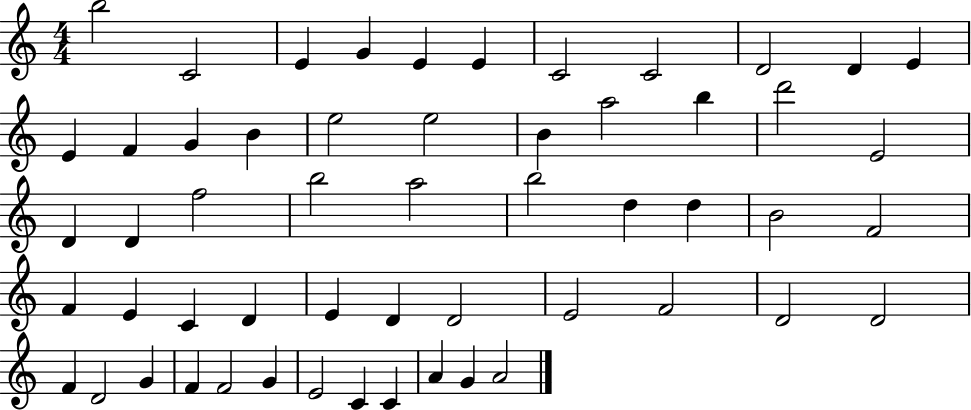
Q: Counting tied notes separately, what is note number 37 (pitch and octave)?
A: E4